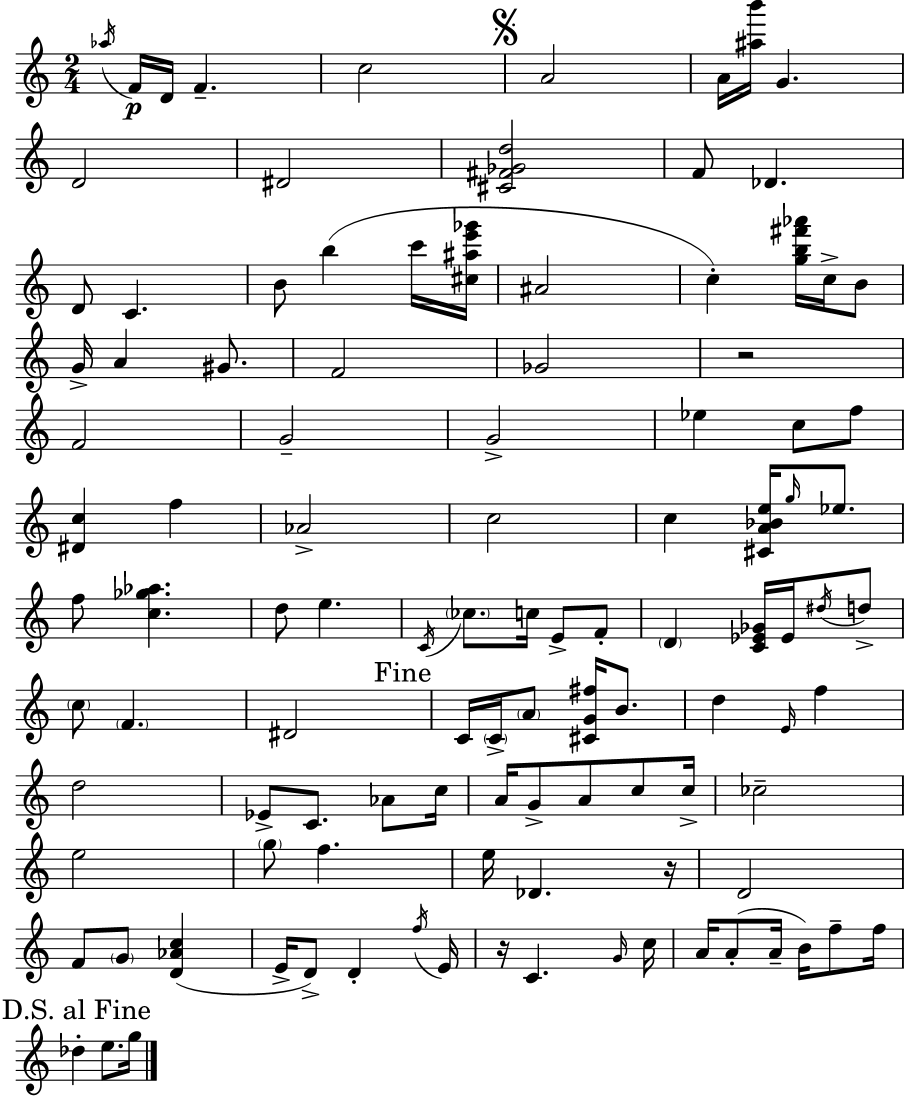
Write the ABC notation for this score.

X:1
T:
M:2/4
L:1/8
K:C
{/_a/2} !p!F/2 D/2 !tenuto!F3 | c4 !segno!| A4 | A/2 [^ab']/2 G3 |
D4 | ^D4 | [^C^F_Gd]4 | F _D3 |
D C3 | B (b2 c'/2 [^c^ae'_g']/2 | ^A4 | .c2) [gb^f'_a']/2 !accent!c/2 B |
!accent!G/2 A2 ^G3/2 | F4 | _G4 | z4 |
F4 | !tenuto!G4 | !accent!G4 | _e2 c f |
[^Dc]2 f2 | !accent!_A4 | c4 | c2 [^CA_Be]/2 {g/2} _e3/2 |
f [c_g_a]3 | d e3 | {/C/2} _c3/2 =c/2 !accent!E .F | D2 [C_E_G]/2 _E/2 {/^d/2} !accent!=d |
c F3 | ^D4 "^Fine"| C/2 !accent!C/2 A [^CG^f]/2 B3/2 | d2 {E/2} f2 |
d4 | !accent!_E C3/2 _A c/2 | A/2 !accent!G A c !accent!c/2 | !tenuto!_c4 |
e4 | g f3 | e/2 _D3 z/2 | D4 |
F G ([D_Ac]2 | !accent!E/2 !accent!D) .D2 {/f/2} E/2 | z/2 C3 {G/2} c/2 | A/2 (.A !tenuto!A/2 B/2) !tenuto!f f/2 |
._d2 e3/2 g/2 "^D.S. al Fine"|]